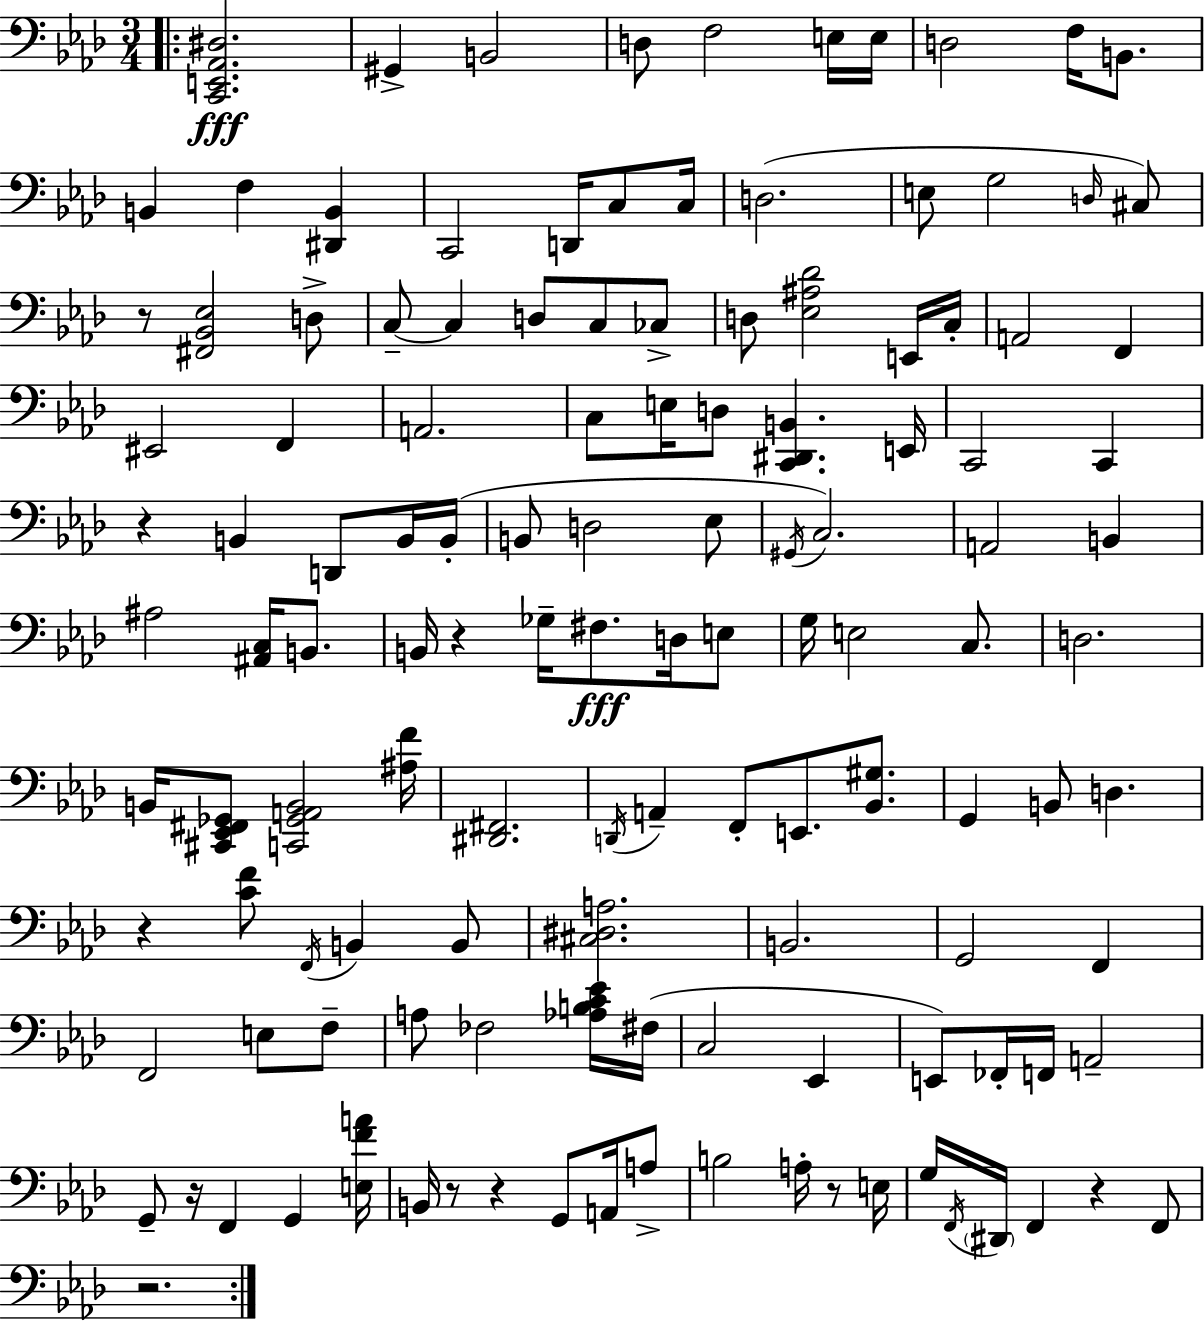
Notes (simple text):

[C2,E2,Ab2,D#3]/h. G#2/q B2/h D3/e F3/h E3/s E3/s D3/h F3/s B2/e. B2/q F3/q [D#2,B2]/q C2/h D2/s C3/e C3/s D3/h. E3/e G3/h {D3/s} C#3/e R/e [F#2,Bb2,Eb3]/h D3/e C3/e C3/q D3/e C3/e Cb3/e D3/e [Eb3,A#3,Db4]/h E2/s C3/s A2/h F2/q E#2/h F2/q A2/h. C3/e E3/s D3/e [C2,D#2,B2]/q. E2/s C2/h C2/q R/q B2/q D2/e B2/s B2/s B2/e D3/h Eb3/e {G#2/s} C3/h. A2/h B2/q A#3/h [A#2,C3]/s B2/e. B2/s R/q Gb3/s F#3/e. D3/s E3/e G3/s E3/h C3/e. D3/h. B2/s [C#2,Eb2,F#2,Gb2]/e [C2,Gb2,A2,B2]/h [A#3,F4]/s [D#2,F#2]/h. {D2/s} A2/q F2/e E2/e. [Bb2,G#3]/e. G2/q B2/e D3/q. R/q [C4,F4]/e {F2/s} B2/q B2/e [C#3,D#3,A3]/h. B2/h. G2/h F2/q F2/h E3/e F3/e A3/e Fb3/h [Ab3,B3,C4,Eb4]/s F#3/s C3/h Eb2/q E2/e Fb2/s F2/s A2/h G2/e R/s F2/q G2/q [E3,F4,A4]/s B2/s R/e R/q G2/e A2/s A3/e B3/h A3/s R/e E3/s G3/s {F2/s} D#2/s F2/q R/q F2/e R/h.